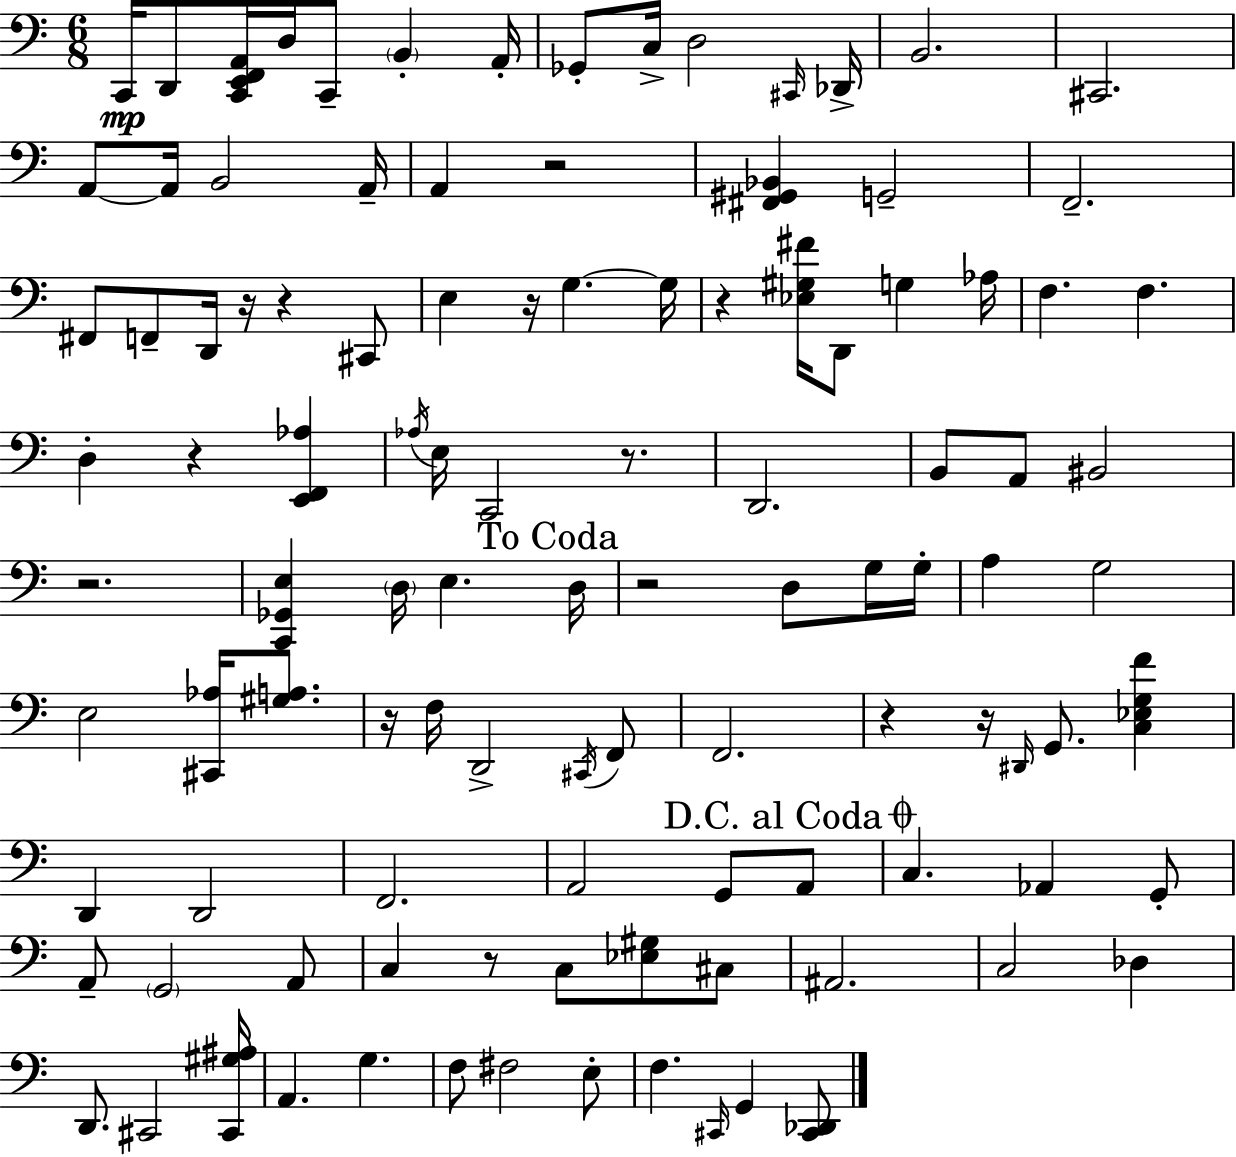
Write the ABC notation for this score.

X:1
T:
M:6/8
L:1/8
K:C clef=bass
!mp!C,,/2 D,, [C,,E,,F,,A,,]/2 D,/2 !tenuto!C,, .B,,2 .A,,/2 | ._G,, !accent!C,/2 D,4 {^C,,/2} !accent!_D,,/2 | B,,6 | ^C,,6 |
A,,- A,,/2 B,,4 !tenuto!A,,/2 | A,,2 z4 | [^F,,^G,,_B,,]2 !tenuto!=G,,4 | !tenuto!F,,6 |
^F,, !tenuto!=F,, D,,/2 z/2 z2 ^C,, | E,2 z/2 G,3- G,/2 | z2 [_E,^G,^F]/2 D,, =G,2 _A,/2 | F,3 F,3 |
.D,2 z2 [E,,F,,_A,]2 | {/_A,/2} E,/2 C,,4 z3/2 | D,,6 | B,, A,, ^B,,4 |
z6 | [C,,_G,,E,]2 D,/2 E,3 D,/2 "^To Coda"| z4 D, G,/2 .G,/2 | A,2 G,4 |
E,4 [^C,,_A,]/2 [^G,=A,]3/2 | z/2 F,/2 !accent!D,,4 {/^C,,/2} F,, | F,,6 | z2 z/2 {^D,,/2} G,,3/2 [C,_E,G,F]2 |
D,,2 D,,4 | F,,6 | A,,4 G,, A,, "^D.C. al Coda"| !coda!C,3 _A,,2 .G,, |
!tenuto!A,, G,,4 A,, | C,2 z C, [_E,^G,] ^C, | ^A,,6 | C,4 _D,2 |
D,,3/2 ^C,,4 [^C,,^G,^A,]/2 | A,,3 G,3 | F, ^F,4 .E, | F,3 {^C,,/2} G,,2 [^C,,_D,,] |]